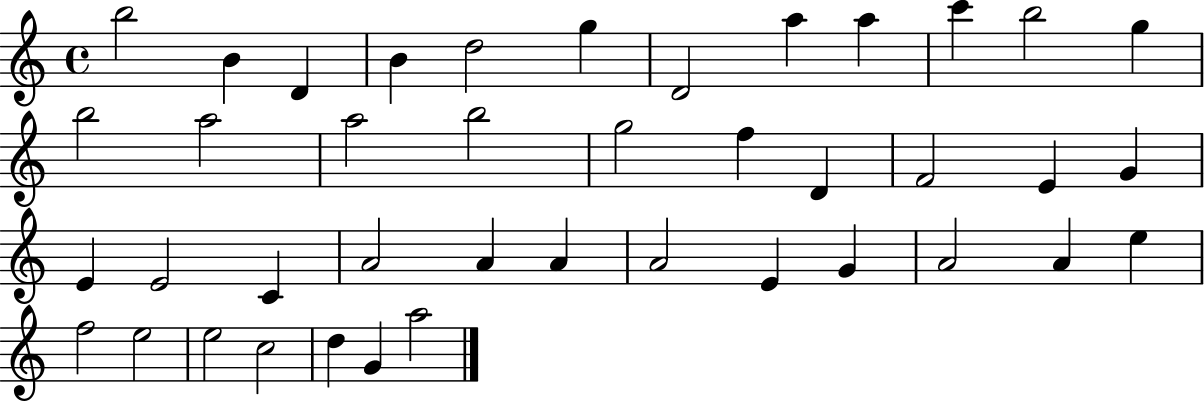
B5/h B4/q D4/q B4/q D5/h G5/q D4/h A5/q A5/q C6/q B5/h G5/q B5/h A5/h A5/h B5/h G5/h F5/q D4/q F4/h E4/q G4/q E4/q E4/h C4/q A4/h A4/q A4/q A4/h E4/q G4/q A4/h A4/q E5/q F5/h E5/h E5/h C5/h D5/q G4/q A5/h